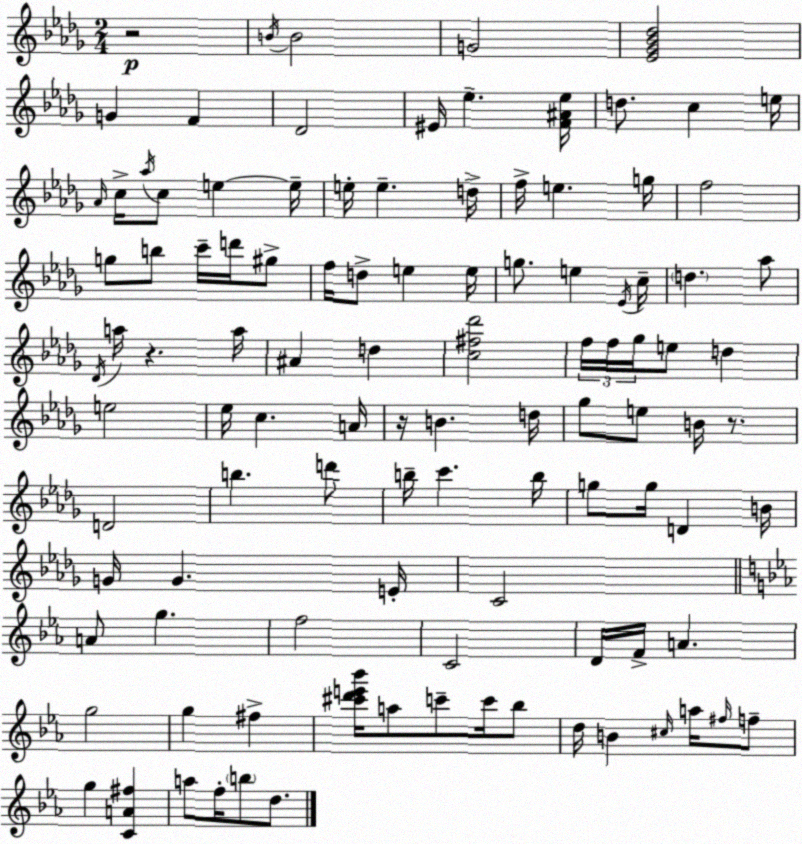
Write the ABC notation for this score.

X:1
T:
M:2/4
L:1/8
K:Bbm
!p!z4 | {/=B/2} =B4 | =G4 | [EGBd]4 |
=G2 F2 | D4 | ^E/2 !tenuto!_e3 [F^A_e]/2 | =d3/2 c2 =e/2 |
{A/2} !accent!c/2 {/a/2} c =e2- !tenuto!=e/2 | .=e/2 !tenuto!=e3 !accent!=d/2 | !accent!f/2 =e3 =g/2 | f4 |
=g =b !tenuto!c'/2 =d'/2 !accent!^g | f/2 !accent!=d =e2 =e/2 | =g3/2 =e2 {/_E/2} !tenuto!c/2 | =d3 a |
{/D/2} =a/2 z3 =a/2 | ^A2 =d2 | [c^fd']4 | (3f/2 f/2 g/2 =e =d2 |
=e4 | e/2 c3 =A/2 | z/2 =B3 =d/2 | g =e =B/2 z3/2 |
=D4 | =b3 =d' | !tenuto!=b/2 c'3 =b/2 | =g =g/2 =D2 =B/2 |
=G/2 =G3 .=E/2 | C4 ||
K:Eb
=A g3 | f4 | C4 | D/2 !accent!F/2 =A3 |
g4 | g2 !accent!^f2 | [^c'd'=e'b']/2 =a !tenuto!=c' =c'/2 b | d/2 =B2 {^c/2} =a/2 {^f/2} !tenuto!=f |
g2 [C=A^f]2 | =a .f/2 =b d3/2 |]